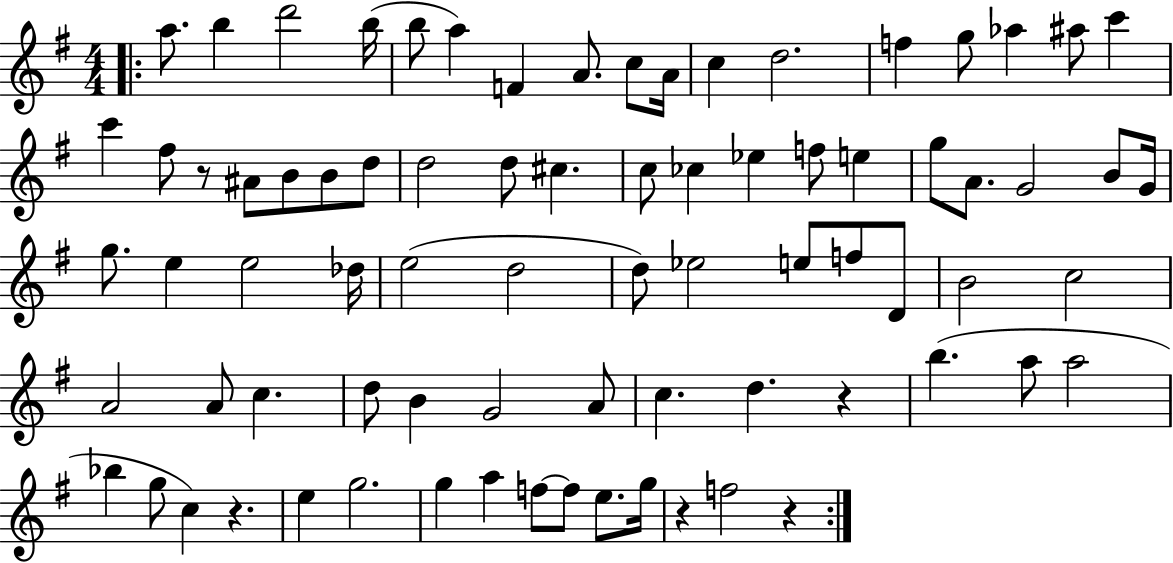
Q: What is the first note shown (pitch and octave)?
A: A5